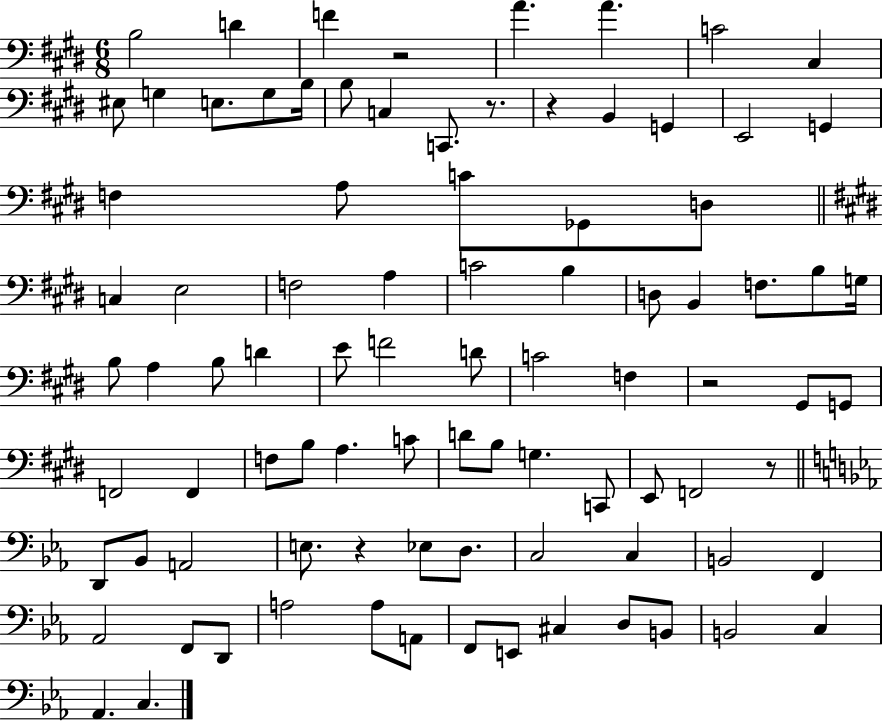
B3/h D4/q F4/q R/h A4/q. A4/q. C4/h C#3/q E#3/e G3/q E3/e. G3/e B3/s B3/e C3/q C2/e. R/e. R/q B2/q G2/q E2/h G2/q F3/q A3/e C4/e Gb2/e D3/e C3/q E3/h F3/h A3/q C4/h B3/q D3/e B2/q F3/e. B3/e G3/s B3/e A3/q B3/e D4/q E4/e F4/h D4/e C4/h F3/q R/h G#2/e G2/e F2/h F2/q F3/e B3/e A3/q. C4/e D4/e B3/e G3/q. C2/e E2/e F2/h R/e D2/e Bb2/e A2/h E3/e. R/q Eb3/e D3/e. C3/h C3/q B2/h F2/q Ab2/h F2/e D2/e A3/h A3/e A2/e F2/e E2/e C#3/q D3/e B2/e B2/h C3/q Ab2/q. C3/q.